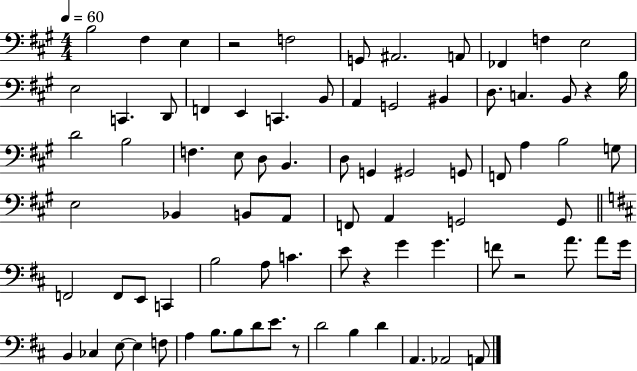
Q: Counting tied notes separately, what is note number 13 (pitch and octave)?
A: D2